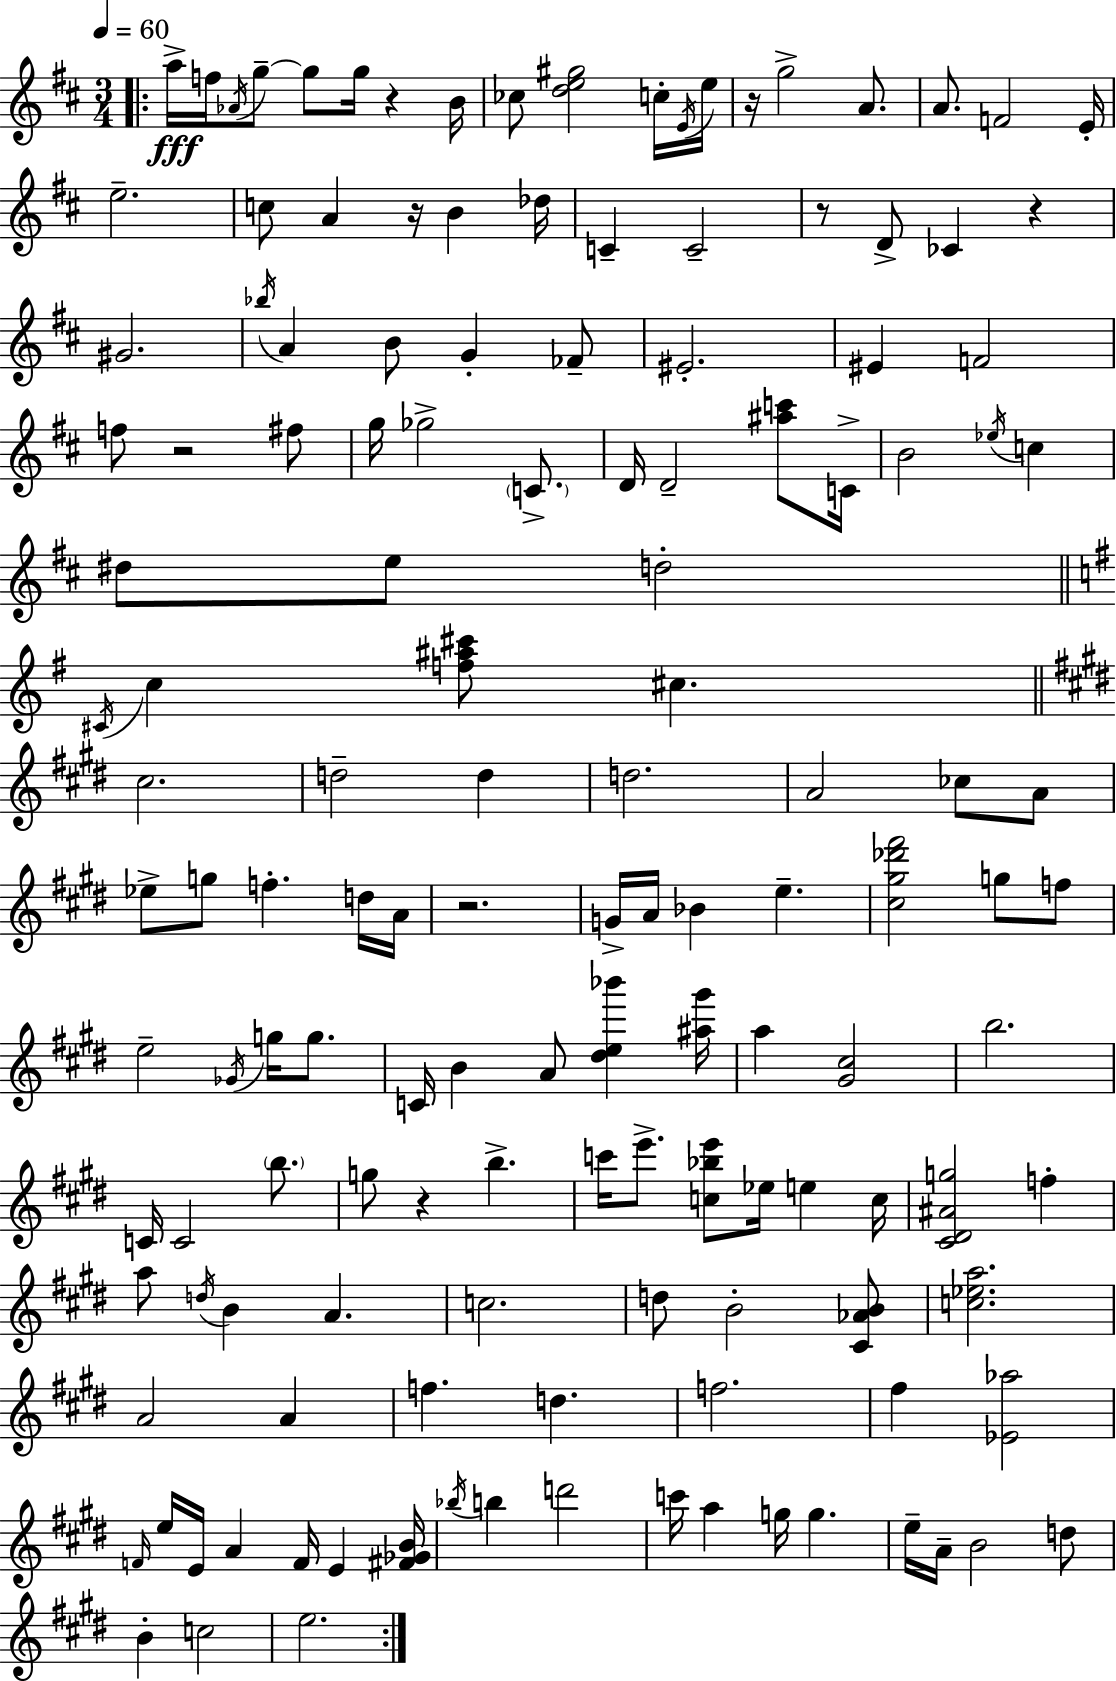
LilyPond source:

{
  \clef treble
  \numericTimeSignature
  \time 3/4
  \key d \major
  \tempo 4 = 60
  \repeat volta 2 { \bar ".|:" a''16->\fff f''16 \acciaccatura { aes'16 } g''8--~ g''8 g''16 r4 b'16 | ces''8 <d'' e'' gis''>2 c''16-. \acciaccatura { e'16 } e''16 | r16 g''2-> a'8. | a'8. f'2 e'16-. | \break e''2.-- | c''8 a'4 r16 b'4 des''16 | c'4-- c'2-- | r8 d'8-> ces'4 r4 | \break gis'2. | \acciaccatura { bes''16 } a'4 b'8 g'4-. fes'8-- | eis'2.-. | eis'4 f'2 | \break f''8 r2 fis''8 | g''16 ges''2-> \parenthesize c'8.-> | d'16 d'2-- <ais'' c'''>8 c'16-> | b'2 \acciaccatura { ees''16 } c''4 | \break dis''8 e''8 d''2-. | \bar "||" \break \key g \major \acciaccatura { cis'16 } c''4 <f'' ais'' cis'''>8 cis''4. | \bar "||" \break \key e \major cis''2. | d''2-- d''4 | d''2. | a'2 ces''8 a'8 | \break ees''8-> g''8 f''4.-. d''16 a'16 | r2. | g'16-> a'16 bes'4 e''4.-- | <cis'' gis'' des''' fis'''>2 g''8 f''8 | \break e''2-- \acciaccatura { ges'16 } g''16 g''8. | c'16 b'4 a'8 <dis'' e'' bes'''>4 <ais'' gis'''>16 | a''4 <gis' cis''>2 | b''2. | \break c'16 c'2 \parenthesize b''8. | g''8 r4 b''4.-> | c'''16 e'''8.-> <c'' bes'' e'''>8 ees''16 e''4 c''16 | <cis' dis' ais' g''>2 f''4-. | \break a''8 \acciaccatura { d''16 } b'4 a'4. | c''2. | d''8 b'2-. <cis' aes' b'>8 | <c'' ees'' a''>2. | \break a'2 a'4 | f''4. d''4. | f''2. | fis''4 <ees' aes''>2 | \break \grace { f'16 } e''16 e'16 a'4 f'16 e'4 <fis' ges' b'>16 | \acciaccatura { bes''16 } b''4 d'''2 | c'''16 a''4 g''16 g''4. | e''16-- a'16-- b'2 d''8 | \break b'4-. c''2 | e''2. | }
}